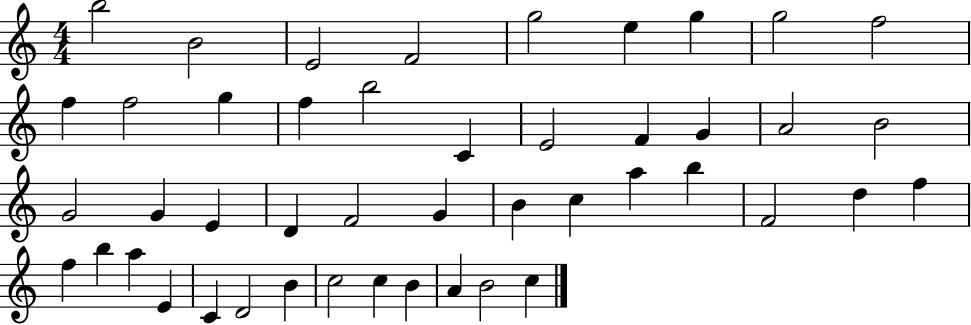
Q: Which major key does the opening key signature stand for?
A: C major